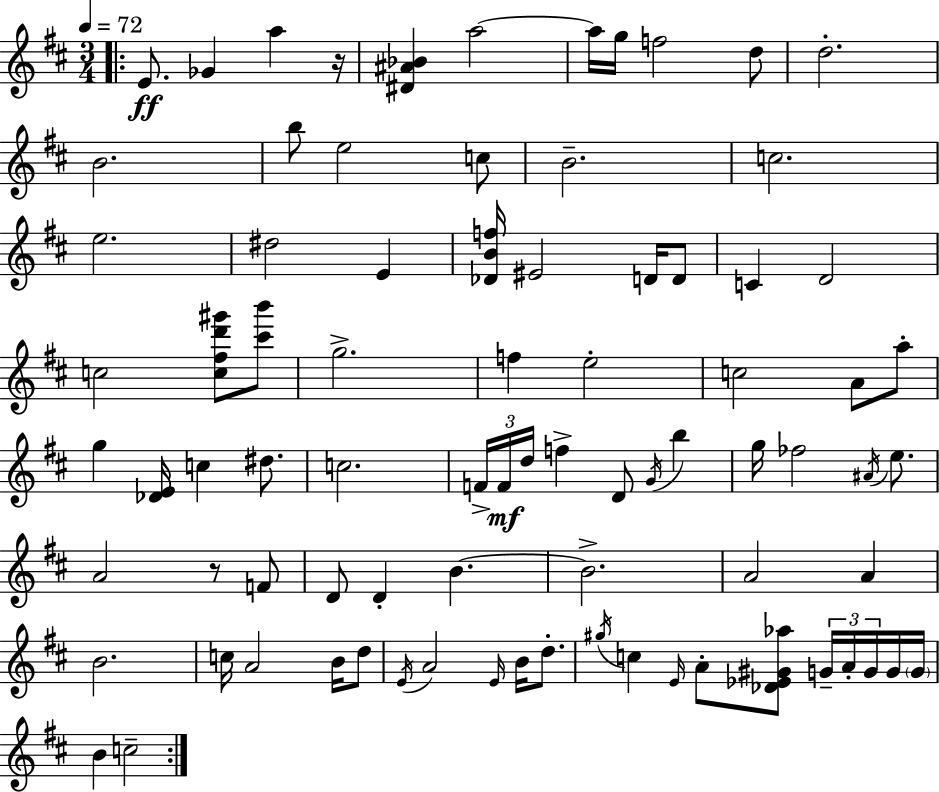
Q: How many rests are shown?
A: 2